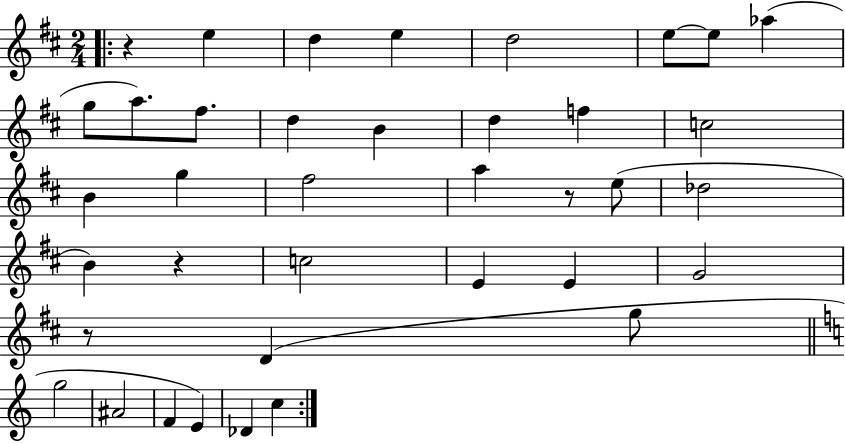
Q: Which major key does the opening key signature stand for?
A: D major